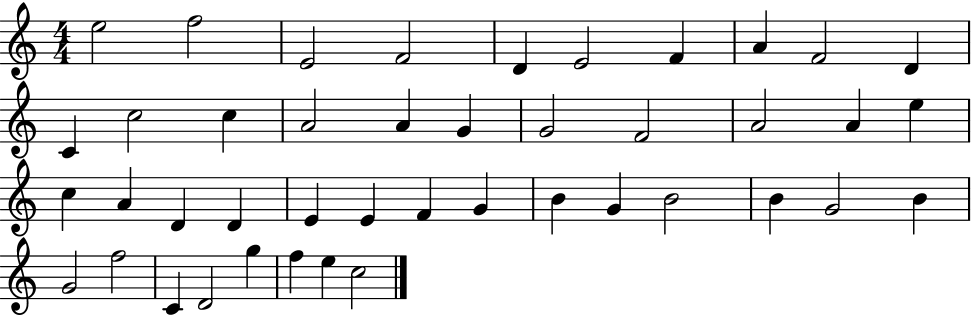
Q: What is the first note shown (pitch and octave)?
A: E5